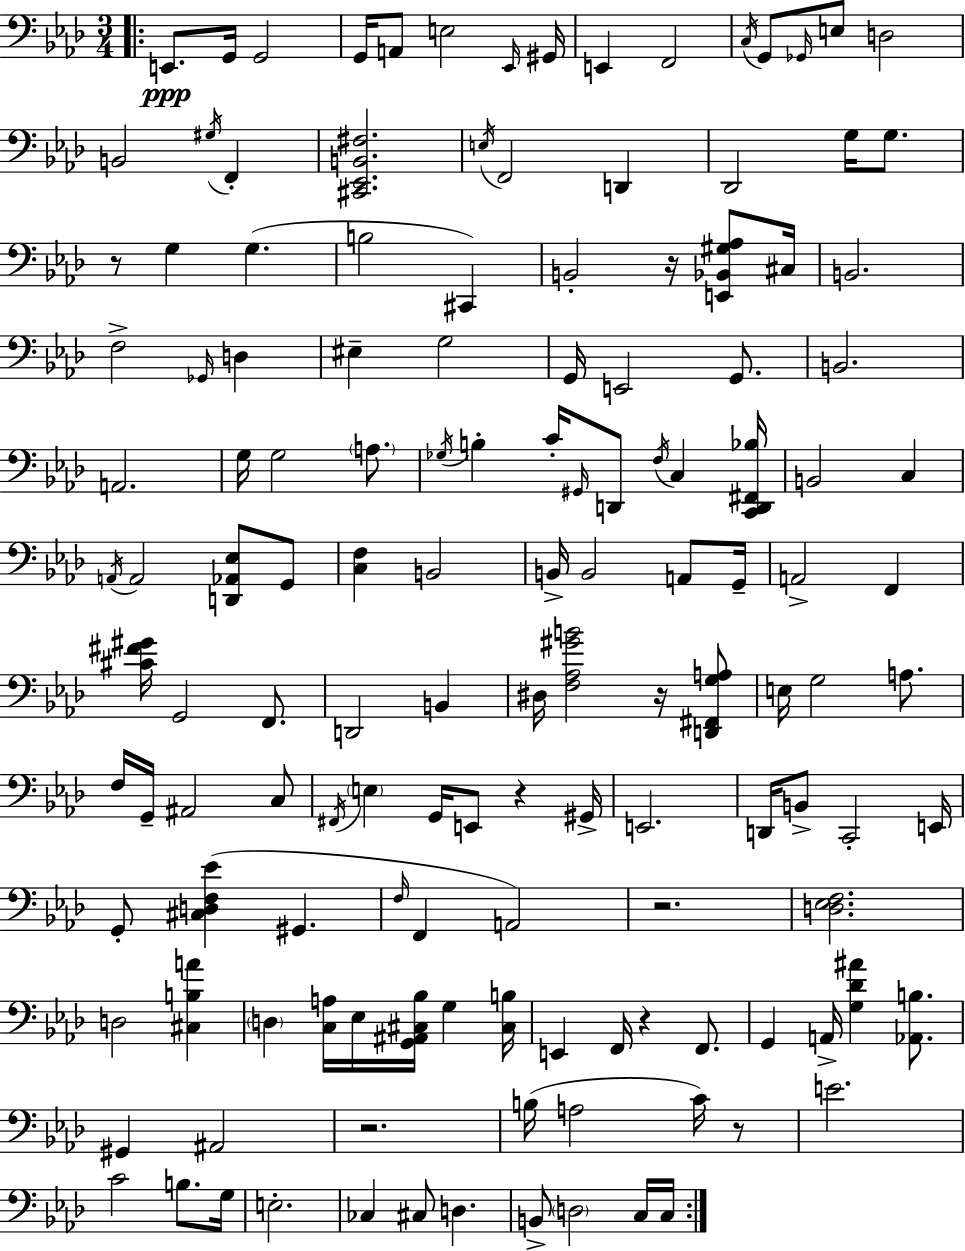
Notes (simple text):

E2/e. G2/s G2/h G2/s A2/e E3/h {Eb2/s} G#2/s E2/q F2/h {C3/s} G2/e {Gb2/s} E3/e D3/h B2/h {G#3/s} F2/q [C#2,Eb2,B2,F#3]/h. {E3/s} F2/h D2/q Db2/h G3/s G3/e. R/e G3/q G3/q. B3/h C#2/q B2/h R/s [E2,Bb2,G#3,Ab3]/e C#3/s B2/h. F3/h {Gb2/s} D3/q E#3/q G3/h G2/s E2/h G2/e. B2/h. A2/h. G3/s G3/h A3/e. {Gb3/s} B3/q C4/s {G#2/s} D2/e {F3/s} C3/q [C2,D2,F#2,Bb3]/s B2/h C3/q {A2/s} A2/h [D2,Ab2,Eb3]/e G2/e [C3,F3]/q B2/h B2/s B2/h A2/e G2/s A2/h F2/q [C#4,F#4,G#4]/s G2/h F2/e. D2/h B2/q D#3/s [F3,Ab3,G#4,B4]/h R/s [D2,F#2,G3,A3]/e E3/s G3/h A3/e. F3/s G2/s A#2/h C3/e {F#2/s} E3/q G2/s E2/e R/q G#2/s E2/h. D2/s B2/e C2/h E2/s G2/e [C#3,D3,F3,Eb4]/q G#2/q. {F3/s} F2/q A2/h R/h. [D3,Eb3,F3]/h. D3/h [C#3,B3,A4]/q D3/q [C3,A3]/s Eb3/s [G2,A#2,C#3,Bb3]/s G3/q [C#3,B3]/s E2/q F2/s R/q F2/e. G2/q A2/s [G3,Db4,A#4]/q [Ab2,B3]/e. G#2/q A#2/h R/h. B3/s A3/h C4/s R/e E4/h. C4/h B3/e. G3/s E3/h. Cb3/q C#3/e D3/q. B2/e D3/h C3/s C3/s